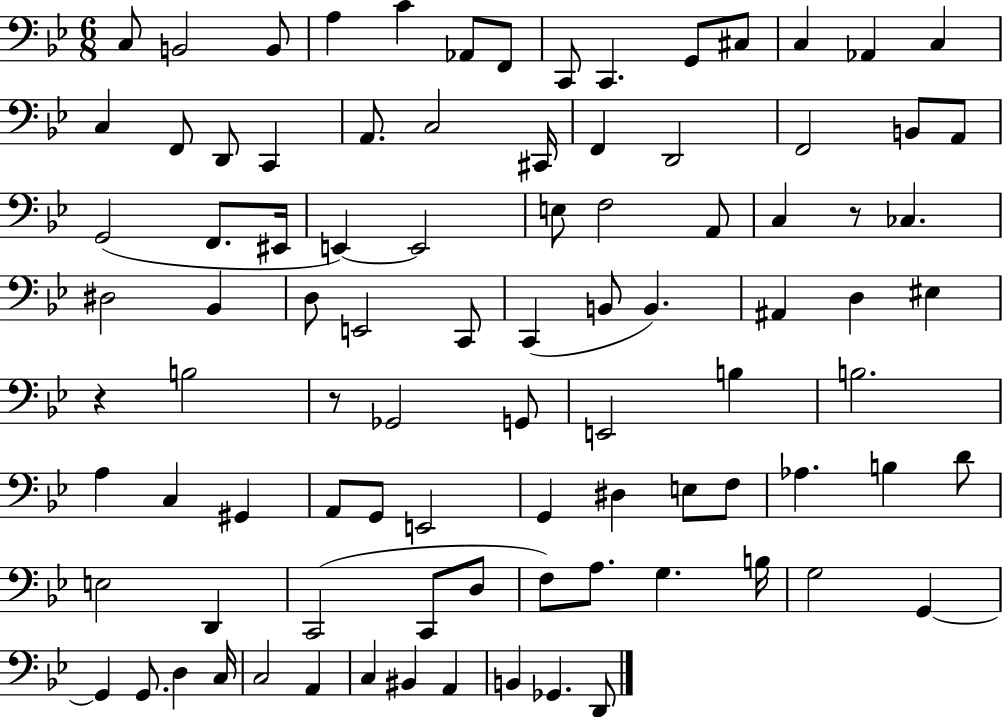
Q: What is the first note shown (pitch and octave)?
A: C3